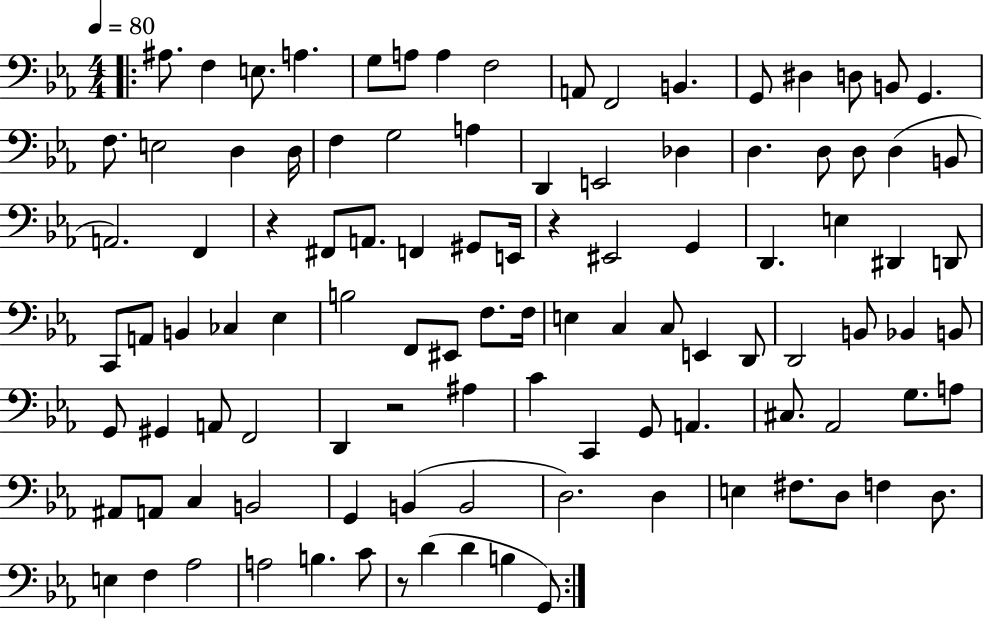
{
  \clef bass
  \numericTimeSignature
  \time 4/4
  \key ees \major
  \tempo 4 = 80
  \repeat volta 2 { \bar ".|:" ais8. f4 e8. a4. | g8 a8 a4 f2 | a,8 f,2 b,4. | g,8 dis4 d8 b,8 g,4. | \break f8. e2 d4 d16 | f4 g2 a4 | d,4 e,2 des4 | d4. d8 d8 d4( b,8 | \break a,2.) f,4 | r4 fis,8 a,8. f,4 gis,8 e,16 | r4 eis,2 g,4 | d,4. e4 dis,4 d,8 | \break c,8 a,8 b,4 ces4 ees4 | b2 f,8 eis,8 f8. f16 | e4 c4 c8 e,4 d,8 | d,2 b,8 bes,4 b,8 | \break g,8 gis,4 a,8 f,2 | d,4 r2 ais4 | c'4 c,4 g,8 a,4. | cis8. aes,2 g8. a8 | \break ais,8 a,8 c4 b,2 | g,4 b,4( b,2 | d2.) d4 | e4 fis8. d8 f4 d8. | \break e4 f4 aes2 | a2 b4. c'8 | r8 d'4( d'4 b4 g,8) | }
}